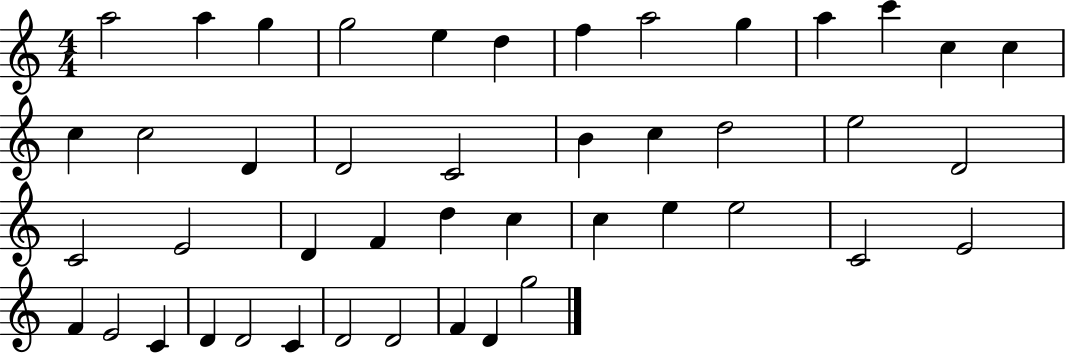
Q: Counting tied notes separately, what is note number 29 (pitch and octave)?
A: C5